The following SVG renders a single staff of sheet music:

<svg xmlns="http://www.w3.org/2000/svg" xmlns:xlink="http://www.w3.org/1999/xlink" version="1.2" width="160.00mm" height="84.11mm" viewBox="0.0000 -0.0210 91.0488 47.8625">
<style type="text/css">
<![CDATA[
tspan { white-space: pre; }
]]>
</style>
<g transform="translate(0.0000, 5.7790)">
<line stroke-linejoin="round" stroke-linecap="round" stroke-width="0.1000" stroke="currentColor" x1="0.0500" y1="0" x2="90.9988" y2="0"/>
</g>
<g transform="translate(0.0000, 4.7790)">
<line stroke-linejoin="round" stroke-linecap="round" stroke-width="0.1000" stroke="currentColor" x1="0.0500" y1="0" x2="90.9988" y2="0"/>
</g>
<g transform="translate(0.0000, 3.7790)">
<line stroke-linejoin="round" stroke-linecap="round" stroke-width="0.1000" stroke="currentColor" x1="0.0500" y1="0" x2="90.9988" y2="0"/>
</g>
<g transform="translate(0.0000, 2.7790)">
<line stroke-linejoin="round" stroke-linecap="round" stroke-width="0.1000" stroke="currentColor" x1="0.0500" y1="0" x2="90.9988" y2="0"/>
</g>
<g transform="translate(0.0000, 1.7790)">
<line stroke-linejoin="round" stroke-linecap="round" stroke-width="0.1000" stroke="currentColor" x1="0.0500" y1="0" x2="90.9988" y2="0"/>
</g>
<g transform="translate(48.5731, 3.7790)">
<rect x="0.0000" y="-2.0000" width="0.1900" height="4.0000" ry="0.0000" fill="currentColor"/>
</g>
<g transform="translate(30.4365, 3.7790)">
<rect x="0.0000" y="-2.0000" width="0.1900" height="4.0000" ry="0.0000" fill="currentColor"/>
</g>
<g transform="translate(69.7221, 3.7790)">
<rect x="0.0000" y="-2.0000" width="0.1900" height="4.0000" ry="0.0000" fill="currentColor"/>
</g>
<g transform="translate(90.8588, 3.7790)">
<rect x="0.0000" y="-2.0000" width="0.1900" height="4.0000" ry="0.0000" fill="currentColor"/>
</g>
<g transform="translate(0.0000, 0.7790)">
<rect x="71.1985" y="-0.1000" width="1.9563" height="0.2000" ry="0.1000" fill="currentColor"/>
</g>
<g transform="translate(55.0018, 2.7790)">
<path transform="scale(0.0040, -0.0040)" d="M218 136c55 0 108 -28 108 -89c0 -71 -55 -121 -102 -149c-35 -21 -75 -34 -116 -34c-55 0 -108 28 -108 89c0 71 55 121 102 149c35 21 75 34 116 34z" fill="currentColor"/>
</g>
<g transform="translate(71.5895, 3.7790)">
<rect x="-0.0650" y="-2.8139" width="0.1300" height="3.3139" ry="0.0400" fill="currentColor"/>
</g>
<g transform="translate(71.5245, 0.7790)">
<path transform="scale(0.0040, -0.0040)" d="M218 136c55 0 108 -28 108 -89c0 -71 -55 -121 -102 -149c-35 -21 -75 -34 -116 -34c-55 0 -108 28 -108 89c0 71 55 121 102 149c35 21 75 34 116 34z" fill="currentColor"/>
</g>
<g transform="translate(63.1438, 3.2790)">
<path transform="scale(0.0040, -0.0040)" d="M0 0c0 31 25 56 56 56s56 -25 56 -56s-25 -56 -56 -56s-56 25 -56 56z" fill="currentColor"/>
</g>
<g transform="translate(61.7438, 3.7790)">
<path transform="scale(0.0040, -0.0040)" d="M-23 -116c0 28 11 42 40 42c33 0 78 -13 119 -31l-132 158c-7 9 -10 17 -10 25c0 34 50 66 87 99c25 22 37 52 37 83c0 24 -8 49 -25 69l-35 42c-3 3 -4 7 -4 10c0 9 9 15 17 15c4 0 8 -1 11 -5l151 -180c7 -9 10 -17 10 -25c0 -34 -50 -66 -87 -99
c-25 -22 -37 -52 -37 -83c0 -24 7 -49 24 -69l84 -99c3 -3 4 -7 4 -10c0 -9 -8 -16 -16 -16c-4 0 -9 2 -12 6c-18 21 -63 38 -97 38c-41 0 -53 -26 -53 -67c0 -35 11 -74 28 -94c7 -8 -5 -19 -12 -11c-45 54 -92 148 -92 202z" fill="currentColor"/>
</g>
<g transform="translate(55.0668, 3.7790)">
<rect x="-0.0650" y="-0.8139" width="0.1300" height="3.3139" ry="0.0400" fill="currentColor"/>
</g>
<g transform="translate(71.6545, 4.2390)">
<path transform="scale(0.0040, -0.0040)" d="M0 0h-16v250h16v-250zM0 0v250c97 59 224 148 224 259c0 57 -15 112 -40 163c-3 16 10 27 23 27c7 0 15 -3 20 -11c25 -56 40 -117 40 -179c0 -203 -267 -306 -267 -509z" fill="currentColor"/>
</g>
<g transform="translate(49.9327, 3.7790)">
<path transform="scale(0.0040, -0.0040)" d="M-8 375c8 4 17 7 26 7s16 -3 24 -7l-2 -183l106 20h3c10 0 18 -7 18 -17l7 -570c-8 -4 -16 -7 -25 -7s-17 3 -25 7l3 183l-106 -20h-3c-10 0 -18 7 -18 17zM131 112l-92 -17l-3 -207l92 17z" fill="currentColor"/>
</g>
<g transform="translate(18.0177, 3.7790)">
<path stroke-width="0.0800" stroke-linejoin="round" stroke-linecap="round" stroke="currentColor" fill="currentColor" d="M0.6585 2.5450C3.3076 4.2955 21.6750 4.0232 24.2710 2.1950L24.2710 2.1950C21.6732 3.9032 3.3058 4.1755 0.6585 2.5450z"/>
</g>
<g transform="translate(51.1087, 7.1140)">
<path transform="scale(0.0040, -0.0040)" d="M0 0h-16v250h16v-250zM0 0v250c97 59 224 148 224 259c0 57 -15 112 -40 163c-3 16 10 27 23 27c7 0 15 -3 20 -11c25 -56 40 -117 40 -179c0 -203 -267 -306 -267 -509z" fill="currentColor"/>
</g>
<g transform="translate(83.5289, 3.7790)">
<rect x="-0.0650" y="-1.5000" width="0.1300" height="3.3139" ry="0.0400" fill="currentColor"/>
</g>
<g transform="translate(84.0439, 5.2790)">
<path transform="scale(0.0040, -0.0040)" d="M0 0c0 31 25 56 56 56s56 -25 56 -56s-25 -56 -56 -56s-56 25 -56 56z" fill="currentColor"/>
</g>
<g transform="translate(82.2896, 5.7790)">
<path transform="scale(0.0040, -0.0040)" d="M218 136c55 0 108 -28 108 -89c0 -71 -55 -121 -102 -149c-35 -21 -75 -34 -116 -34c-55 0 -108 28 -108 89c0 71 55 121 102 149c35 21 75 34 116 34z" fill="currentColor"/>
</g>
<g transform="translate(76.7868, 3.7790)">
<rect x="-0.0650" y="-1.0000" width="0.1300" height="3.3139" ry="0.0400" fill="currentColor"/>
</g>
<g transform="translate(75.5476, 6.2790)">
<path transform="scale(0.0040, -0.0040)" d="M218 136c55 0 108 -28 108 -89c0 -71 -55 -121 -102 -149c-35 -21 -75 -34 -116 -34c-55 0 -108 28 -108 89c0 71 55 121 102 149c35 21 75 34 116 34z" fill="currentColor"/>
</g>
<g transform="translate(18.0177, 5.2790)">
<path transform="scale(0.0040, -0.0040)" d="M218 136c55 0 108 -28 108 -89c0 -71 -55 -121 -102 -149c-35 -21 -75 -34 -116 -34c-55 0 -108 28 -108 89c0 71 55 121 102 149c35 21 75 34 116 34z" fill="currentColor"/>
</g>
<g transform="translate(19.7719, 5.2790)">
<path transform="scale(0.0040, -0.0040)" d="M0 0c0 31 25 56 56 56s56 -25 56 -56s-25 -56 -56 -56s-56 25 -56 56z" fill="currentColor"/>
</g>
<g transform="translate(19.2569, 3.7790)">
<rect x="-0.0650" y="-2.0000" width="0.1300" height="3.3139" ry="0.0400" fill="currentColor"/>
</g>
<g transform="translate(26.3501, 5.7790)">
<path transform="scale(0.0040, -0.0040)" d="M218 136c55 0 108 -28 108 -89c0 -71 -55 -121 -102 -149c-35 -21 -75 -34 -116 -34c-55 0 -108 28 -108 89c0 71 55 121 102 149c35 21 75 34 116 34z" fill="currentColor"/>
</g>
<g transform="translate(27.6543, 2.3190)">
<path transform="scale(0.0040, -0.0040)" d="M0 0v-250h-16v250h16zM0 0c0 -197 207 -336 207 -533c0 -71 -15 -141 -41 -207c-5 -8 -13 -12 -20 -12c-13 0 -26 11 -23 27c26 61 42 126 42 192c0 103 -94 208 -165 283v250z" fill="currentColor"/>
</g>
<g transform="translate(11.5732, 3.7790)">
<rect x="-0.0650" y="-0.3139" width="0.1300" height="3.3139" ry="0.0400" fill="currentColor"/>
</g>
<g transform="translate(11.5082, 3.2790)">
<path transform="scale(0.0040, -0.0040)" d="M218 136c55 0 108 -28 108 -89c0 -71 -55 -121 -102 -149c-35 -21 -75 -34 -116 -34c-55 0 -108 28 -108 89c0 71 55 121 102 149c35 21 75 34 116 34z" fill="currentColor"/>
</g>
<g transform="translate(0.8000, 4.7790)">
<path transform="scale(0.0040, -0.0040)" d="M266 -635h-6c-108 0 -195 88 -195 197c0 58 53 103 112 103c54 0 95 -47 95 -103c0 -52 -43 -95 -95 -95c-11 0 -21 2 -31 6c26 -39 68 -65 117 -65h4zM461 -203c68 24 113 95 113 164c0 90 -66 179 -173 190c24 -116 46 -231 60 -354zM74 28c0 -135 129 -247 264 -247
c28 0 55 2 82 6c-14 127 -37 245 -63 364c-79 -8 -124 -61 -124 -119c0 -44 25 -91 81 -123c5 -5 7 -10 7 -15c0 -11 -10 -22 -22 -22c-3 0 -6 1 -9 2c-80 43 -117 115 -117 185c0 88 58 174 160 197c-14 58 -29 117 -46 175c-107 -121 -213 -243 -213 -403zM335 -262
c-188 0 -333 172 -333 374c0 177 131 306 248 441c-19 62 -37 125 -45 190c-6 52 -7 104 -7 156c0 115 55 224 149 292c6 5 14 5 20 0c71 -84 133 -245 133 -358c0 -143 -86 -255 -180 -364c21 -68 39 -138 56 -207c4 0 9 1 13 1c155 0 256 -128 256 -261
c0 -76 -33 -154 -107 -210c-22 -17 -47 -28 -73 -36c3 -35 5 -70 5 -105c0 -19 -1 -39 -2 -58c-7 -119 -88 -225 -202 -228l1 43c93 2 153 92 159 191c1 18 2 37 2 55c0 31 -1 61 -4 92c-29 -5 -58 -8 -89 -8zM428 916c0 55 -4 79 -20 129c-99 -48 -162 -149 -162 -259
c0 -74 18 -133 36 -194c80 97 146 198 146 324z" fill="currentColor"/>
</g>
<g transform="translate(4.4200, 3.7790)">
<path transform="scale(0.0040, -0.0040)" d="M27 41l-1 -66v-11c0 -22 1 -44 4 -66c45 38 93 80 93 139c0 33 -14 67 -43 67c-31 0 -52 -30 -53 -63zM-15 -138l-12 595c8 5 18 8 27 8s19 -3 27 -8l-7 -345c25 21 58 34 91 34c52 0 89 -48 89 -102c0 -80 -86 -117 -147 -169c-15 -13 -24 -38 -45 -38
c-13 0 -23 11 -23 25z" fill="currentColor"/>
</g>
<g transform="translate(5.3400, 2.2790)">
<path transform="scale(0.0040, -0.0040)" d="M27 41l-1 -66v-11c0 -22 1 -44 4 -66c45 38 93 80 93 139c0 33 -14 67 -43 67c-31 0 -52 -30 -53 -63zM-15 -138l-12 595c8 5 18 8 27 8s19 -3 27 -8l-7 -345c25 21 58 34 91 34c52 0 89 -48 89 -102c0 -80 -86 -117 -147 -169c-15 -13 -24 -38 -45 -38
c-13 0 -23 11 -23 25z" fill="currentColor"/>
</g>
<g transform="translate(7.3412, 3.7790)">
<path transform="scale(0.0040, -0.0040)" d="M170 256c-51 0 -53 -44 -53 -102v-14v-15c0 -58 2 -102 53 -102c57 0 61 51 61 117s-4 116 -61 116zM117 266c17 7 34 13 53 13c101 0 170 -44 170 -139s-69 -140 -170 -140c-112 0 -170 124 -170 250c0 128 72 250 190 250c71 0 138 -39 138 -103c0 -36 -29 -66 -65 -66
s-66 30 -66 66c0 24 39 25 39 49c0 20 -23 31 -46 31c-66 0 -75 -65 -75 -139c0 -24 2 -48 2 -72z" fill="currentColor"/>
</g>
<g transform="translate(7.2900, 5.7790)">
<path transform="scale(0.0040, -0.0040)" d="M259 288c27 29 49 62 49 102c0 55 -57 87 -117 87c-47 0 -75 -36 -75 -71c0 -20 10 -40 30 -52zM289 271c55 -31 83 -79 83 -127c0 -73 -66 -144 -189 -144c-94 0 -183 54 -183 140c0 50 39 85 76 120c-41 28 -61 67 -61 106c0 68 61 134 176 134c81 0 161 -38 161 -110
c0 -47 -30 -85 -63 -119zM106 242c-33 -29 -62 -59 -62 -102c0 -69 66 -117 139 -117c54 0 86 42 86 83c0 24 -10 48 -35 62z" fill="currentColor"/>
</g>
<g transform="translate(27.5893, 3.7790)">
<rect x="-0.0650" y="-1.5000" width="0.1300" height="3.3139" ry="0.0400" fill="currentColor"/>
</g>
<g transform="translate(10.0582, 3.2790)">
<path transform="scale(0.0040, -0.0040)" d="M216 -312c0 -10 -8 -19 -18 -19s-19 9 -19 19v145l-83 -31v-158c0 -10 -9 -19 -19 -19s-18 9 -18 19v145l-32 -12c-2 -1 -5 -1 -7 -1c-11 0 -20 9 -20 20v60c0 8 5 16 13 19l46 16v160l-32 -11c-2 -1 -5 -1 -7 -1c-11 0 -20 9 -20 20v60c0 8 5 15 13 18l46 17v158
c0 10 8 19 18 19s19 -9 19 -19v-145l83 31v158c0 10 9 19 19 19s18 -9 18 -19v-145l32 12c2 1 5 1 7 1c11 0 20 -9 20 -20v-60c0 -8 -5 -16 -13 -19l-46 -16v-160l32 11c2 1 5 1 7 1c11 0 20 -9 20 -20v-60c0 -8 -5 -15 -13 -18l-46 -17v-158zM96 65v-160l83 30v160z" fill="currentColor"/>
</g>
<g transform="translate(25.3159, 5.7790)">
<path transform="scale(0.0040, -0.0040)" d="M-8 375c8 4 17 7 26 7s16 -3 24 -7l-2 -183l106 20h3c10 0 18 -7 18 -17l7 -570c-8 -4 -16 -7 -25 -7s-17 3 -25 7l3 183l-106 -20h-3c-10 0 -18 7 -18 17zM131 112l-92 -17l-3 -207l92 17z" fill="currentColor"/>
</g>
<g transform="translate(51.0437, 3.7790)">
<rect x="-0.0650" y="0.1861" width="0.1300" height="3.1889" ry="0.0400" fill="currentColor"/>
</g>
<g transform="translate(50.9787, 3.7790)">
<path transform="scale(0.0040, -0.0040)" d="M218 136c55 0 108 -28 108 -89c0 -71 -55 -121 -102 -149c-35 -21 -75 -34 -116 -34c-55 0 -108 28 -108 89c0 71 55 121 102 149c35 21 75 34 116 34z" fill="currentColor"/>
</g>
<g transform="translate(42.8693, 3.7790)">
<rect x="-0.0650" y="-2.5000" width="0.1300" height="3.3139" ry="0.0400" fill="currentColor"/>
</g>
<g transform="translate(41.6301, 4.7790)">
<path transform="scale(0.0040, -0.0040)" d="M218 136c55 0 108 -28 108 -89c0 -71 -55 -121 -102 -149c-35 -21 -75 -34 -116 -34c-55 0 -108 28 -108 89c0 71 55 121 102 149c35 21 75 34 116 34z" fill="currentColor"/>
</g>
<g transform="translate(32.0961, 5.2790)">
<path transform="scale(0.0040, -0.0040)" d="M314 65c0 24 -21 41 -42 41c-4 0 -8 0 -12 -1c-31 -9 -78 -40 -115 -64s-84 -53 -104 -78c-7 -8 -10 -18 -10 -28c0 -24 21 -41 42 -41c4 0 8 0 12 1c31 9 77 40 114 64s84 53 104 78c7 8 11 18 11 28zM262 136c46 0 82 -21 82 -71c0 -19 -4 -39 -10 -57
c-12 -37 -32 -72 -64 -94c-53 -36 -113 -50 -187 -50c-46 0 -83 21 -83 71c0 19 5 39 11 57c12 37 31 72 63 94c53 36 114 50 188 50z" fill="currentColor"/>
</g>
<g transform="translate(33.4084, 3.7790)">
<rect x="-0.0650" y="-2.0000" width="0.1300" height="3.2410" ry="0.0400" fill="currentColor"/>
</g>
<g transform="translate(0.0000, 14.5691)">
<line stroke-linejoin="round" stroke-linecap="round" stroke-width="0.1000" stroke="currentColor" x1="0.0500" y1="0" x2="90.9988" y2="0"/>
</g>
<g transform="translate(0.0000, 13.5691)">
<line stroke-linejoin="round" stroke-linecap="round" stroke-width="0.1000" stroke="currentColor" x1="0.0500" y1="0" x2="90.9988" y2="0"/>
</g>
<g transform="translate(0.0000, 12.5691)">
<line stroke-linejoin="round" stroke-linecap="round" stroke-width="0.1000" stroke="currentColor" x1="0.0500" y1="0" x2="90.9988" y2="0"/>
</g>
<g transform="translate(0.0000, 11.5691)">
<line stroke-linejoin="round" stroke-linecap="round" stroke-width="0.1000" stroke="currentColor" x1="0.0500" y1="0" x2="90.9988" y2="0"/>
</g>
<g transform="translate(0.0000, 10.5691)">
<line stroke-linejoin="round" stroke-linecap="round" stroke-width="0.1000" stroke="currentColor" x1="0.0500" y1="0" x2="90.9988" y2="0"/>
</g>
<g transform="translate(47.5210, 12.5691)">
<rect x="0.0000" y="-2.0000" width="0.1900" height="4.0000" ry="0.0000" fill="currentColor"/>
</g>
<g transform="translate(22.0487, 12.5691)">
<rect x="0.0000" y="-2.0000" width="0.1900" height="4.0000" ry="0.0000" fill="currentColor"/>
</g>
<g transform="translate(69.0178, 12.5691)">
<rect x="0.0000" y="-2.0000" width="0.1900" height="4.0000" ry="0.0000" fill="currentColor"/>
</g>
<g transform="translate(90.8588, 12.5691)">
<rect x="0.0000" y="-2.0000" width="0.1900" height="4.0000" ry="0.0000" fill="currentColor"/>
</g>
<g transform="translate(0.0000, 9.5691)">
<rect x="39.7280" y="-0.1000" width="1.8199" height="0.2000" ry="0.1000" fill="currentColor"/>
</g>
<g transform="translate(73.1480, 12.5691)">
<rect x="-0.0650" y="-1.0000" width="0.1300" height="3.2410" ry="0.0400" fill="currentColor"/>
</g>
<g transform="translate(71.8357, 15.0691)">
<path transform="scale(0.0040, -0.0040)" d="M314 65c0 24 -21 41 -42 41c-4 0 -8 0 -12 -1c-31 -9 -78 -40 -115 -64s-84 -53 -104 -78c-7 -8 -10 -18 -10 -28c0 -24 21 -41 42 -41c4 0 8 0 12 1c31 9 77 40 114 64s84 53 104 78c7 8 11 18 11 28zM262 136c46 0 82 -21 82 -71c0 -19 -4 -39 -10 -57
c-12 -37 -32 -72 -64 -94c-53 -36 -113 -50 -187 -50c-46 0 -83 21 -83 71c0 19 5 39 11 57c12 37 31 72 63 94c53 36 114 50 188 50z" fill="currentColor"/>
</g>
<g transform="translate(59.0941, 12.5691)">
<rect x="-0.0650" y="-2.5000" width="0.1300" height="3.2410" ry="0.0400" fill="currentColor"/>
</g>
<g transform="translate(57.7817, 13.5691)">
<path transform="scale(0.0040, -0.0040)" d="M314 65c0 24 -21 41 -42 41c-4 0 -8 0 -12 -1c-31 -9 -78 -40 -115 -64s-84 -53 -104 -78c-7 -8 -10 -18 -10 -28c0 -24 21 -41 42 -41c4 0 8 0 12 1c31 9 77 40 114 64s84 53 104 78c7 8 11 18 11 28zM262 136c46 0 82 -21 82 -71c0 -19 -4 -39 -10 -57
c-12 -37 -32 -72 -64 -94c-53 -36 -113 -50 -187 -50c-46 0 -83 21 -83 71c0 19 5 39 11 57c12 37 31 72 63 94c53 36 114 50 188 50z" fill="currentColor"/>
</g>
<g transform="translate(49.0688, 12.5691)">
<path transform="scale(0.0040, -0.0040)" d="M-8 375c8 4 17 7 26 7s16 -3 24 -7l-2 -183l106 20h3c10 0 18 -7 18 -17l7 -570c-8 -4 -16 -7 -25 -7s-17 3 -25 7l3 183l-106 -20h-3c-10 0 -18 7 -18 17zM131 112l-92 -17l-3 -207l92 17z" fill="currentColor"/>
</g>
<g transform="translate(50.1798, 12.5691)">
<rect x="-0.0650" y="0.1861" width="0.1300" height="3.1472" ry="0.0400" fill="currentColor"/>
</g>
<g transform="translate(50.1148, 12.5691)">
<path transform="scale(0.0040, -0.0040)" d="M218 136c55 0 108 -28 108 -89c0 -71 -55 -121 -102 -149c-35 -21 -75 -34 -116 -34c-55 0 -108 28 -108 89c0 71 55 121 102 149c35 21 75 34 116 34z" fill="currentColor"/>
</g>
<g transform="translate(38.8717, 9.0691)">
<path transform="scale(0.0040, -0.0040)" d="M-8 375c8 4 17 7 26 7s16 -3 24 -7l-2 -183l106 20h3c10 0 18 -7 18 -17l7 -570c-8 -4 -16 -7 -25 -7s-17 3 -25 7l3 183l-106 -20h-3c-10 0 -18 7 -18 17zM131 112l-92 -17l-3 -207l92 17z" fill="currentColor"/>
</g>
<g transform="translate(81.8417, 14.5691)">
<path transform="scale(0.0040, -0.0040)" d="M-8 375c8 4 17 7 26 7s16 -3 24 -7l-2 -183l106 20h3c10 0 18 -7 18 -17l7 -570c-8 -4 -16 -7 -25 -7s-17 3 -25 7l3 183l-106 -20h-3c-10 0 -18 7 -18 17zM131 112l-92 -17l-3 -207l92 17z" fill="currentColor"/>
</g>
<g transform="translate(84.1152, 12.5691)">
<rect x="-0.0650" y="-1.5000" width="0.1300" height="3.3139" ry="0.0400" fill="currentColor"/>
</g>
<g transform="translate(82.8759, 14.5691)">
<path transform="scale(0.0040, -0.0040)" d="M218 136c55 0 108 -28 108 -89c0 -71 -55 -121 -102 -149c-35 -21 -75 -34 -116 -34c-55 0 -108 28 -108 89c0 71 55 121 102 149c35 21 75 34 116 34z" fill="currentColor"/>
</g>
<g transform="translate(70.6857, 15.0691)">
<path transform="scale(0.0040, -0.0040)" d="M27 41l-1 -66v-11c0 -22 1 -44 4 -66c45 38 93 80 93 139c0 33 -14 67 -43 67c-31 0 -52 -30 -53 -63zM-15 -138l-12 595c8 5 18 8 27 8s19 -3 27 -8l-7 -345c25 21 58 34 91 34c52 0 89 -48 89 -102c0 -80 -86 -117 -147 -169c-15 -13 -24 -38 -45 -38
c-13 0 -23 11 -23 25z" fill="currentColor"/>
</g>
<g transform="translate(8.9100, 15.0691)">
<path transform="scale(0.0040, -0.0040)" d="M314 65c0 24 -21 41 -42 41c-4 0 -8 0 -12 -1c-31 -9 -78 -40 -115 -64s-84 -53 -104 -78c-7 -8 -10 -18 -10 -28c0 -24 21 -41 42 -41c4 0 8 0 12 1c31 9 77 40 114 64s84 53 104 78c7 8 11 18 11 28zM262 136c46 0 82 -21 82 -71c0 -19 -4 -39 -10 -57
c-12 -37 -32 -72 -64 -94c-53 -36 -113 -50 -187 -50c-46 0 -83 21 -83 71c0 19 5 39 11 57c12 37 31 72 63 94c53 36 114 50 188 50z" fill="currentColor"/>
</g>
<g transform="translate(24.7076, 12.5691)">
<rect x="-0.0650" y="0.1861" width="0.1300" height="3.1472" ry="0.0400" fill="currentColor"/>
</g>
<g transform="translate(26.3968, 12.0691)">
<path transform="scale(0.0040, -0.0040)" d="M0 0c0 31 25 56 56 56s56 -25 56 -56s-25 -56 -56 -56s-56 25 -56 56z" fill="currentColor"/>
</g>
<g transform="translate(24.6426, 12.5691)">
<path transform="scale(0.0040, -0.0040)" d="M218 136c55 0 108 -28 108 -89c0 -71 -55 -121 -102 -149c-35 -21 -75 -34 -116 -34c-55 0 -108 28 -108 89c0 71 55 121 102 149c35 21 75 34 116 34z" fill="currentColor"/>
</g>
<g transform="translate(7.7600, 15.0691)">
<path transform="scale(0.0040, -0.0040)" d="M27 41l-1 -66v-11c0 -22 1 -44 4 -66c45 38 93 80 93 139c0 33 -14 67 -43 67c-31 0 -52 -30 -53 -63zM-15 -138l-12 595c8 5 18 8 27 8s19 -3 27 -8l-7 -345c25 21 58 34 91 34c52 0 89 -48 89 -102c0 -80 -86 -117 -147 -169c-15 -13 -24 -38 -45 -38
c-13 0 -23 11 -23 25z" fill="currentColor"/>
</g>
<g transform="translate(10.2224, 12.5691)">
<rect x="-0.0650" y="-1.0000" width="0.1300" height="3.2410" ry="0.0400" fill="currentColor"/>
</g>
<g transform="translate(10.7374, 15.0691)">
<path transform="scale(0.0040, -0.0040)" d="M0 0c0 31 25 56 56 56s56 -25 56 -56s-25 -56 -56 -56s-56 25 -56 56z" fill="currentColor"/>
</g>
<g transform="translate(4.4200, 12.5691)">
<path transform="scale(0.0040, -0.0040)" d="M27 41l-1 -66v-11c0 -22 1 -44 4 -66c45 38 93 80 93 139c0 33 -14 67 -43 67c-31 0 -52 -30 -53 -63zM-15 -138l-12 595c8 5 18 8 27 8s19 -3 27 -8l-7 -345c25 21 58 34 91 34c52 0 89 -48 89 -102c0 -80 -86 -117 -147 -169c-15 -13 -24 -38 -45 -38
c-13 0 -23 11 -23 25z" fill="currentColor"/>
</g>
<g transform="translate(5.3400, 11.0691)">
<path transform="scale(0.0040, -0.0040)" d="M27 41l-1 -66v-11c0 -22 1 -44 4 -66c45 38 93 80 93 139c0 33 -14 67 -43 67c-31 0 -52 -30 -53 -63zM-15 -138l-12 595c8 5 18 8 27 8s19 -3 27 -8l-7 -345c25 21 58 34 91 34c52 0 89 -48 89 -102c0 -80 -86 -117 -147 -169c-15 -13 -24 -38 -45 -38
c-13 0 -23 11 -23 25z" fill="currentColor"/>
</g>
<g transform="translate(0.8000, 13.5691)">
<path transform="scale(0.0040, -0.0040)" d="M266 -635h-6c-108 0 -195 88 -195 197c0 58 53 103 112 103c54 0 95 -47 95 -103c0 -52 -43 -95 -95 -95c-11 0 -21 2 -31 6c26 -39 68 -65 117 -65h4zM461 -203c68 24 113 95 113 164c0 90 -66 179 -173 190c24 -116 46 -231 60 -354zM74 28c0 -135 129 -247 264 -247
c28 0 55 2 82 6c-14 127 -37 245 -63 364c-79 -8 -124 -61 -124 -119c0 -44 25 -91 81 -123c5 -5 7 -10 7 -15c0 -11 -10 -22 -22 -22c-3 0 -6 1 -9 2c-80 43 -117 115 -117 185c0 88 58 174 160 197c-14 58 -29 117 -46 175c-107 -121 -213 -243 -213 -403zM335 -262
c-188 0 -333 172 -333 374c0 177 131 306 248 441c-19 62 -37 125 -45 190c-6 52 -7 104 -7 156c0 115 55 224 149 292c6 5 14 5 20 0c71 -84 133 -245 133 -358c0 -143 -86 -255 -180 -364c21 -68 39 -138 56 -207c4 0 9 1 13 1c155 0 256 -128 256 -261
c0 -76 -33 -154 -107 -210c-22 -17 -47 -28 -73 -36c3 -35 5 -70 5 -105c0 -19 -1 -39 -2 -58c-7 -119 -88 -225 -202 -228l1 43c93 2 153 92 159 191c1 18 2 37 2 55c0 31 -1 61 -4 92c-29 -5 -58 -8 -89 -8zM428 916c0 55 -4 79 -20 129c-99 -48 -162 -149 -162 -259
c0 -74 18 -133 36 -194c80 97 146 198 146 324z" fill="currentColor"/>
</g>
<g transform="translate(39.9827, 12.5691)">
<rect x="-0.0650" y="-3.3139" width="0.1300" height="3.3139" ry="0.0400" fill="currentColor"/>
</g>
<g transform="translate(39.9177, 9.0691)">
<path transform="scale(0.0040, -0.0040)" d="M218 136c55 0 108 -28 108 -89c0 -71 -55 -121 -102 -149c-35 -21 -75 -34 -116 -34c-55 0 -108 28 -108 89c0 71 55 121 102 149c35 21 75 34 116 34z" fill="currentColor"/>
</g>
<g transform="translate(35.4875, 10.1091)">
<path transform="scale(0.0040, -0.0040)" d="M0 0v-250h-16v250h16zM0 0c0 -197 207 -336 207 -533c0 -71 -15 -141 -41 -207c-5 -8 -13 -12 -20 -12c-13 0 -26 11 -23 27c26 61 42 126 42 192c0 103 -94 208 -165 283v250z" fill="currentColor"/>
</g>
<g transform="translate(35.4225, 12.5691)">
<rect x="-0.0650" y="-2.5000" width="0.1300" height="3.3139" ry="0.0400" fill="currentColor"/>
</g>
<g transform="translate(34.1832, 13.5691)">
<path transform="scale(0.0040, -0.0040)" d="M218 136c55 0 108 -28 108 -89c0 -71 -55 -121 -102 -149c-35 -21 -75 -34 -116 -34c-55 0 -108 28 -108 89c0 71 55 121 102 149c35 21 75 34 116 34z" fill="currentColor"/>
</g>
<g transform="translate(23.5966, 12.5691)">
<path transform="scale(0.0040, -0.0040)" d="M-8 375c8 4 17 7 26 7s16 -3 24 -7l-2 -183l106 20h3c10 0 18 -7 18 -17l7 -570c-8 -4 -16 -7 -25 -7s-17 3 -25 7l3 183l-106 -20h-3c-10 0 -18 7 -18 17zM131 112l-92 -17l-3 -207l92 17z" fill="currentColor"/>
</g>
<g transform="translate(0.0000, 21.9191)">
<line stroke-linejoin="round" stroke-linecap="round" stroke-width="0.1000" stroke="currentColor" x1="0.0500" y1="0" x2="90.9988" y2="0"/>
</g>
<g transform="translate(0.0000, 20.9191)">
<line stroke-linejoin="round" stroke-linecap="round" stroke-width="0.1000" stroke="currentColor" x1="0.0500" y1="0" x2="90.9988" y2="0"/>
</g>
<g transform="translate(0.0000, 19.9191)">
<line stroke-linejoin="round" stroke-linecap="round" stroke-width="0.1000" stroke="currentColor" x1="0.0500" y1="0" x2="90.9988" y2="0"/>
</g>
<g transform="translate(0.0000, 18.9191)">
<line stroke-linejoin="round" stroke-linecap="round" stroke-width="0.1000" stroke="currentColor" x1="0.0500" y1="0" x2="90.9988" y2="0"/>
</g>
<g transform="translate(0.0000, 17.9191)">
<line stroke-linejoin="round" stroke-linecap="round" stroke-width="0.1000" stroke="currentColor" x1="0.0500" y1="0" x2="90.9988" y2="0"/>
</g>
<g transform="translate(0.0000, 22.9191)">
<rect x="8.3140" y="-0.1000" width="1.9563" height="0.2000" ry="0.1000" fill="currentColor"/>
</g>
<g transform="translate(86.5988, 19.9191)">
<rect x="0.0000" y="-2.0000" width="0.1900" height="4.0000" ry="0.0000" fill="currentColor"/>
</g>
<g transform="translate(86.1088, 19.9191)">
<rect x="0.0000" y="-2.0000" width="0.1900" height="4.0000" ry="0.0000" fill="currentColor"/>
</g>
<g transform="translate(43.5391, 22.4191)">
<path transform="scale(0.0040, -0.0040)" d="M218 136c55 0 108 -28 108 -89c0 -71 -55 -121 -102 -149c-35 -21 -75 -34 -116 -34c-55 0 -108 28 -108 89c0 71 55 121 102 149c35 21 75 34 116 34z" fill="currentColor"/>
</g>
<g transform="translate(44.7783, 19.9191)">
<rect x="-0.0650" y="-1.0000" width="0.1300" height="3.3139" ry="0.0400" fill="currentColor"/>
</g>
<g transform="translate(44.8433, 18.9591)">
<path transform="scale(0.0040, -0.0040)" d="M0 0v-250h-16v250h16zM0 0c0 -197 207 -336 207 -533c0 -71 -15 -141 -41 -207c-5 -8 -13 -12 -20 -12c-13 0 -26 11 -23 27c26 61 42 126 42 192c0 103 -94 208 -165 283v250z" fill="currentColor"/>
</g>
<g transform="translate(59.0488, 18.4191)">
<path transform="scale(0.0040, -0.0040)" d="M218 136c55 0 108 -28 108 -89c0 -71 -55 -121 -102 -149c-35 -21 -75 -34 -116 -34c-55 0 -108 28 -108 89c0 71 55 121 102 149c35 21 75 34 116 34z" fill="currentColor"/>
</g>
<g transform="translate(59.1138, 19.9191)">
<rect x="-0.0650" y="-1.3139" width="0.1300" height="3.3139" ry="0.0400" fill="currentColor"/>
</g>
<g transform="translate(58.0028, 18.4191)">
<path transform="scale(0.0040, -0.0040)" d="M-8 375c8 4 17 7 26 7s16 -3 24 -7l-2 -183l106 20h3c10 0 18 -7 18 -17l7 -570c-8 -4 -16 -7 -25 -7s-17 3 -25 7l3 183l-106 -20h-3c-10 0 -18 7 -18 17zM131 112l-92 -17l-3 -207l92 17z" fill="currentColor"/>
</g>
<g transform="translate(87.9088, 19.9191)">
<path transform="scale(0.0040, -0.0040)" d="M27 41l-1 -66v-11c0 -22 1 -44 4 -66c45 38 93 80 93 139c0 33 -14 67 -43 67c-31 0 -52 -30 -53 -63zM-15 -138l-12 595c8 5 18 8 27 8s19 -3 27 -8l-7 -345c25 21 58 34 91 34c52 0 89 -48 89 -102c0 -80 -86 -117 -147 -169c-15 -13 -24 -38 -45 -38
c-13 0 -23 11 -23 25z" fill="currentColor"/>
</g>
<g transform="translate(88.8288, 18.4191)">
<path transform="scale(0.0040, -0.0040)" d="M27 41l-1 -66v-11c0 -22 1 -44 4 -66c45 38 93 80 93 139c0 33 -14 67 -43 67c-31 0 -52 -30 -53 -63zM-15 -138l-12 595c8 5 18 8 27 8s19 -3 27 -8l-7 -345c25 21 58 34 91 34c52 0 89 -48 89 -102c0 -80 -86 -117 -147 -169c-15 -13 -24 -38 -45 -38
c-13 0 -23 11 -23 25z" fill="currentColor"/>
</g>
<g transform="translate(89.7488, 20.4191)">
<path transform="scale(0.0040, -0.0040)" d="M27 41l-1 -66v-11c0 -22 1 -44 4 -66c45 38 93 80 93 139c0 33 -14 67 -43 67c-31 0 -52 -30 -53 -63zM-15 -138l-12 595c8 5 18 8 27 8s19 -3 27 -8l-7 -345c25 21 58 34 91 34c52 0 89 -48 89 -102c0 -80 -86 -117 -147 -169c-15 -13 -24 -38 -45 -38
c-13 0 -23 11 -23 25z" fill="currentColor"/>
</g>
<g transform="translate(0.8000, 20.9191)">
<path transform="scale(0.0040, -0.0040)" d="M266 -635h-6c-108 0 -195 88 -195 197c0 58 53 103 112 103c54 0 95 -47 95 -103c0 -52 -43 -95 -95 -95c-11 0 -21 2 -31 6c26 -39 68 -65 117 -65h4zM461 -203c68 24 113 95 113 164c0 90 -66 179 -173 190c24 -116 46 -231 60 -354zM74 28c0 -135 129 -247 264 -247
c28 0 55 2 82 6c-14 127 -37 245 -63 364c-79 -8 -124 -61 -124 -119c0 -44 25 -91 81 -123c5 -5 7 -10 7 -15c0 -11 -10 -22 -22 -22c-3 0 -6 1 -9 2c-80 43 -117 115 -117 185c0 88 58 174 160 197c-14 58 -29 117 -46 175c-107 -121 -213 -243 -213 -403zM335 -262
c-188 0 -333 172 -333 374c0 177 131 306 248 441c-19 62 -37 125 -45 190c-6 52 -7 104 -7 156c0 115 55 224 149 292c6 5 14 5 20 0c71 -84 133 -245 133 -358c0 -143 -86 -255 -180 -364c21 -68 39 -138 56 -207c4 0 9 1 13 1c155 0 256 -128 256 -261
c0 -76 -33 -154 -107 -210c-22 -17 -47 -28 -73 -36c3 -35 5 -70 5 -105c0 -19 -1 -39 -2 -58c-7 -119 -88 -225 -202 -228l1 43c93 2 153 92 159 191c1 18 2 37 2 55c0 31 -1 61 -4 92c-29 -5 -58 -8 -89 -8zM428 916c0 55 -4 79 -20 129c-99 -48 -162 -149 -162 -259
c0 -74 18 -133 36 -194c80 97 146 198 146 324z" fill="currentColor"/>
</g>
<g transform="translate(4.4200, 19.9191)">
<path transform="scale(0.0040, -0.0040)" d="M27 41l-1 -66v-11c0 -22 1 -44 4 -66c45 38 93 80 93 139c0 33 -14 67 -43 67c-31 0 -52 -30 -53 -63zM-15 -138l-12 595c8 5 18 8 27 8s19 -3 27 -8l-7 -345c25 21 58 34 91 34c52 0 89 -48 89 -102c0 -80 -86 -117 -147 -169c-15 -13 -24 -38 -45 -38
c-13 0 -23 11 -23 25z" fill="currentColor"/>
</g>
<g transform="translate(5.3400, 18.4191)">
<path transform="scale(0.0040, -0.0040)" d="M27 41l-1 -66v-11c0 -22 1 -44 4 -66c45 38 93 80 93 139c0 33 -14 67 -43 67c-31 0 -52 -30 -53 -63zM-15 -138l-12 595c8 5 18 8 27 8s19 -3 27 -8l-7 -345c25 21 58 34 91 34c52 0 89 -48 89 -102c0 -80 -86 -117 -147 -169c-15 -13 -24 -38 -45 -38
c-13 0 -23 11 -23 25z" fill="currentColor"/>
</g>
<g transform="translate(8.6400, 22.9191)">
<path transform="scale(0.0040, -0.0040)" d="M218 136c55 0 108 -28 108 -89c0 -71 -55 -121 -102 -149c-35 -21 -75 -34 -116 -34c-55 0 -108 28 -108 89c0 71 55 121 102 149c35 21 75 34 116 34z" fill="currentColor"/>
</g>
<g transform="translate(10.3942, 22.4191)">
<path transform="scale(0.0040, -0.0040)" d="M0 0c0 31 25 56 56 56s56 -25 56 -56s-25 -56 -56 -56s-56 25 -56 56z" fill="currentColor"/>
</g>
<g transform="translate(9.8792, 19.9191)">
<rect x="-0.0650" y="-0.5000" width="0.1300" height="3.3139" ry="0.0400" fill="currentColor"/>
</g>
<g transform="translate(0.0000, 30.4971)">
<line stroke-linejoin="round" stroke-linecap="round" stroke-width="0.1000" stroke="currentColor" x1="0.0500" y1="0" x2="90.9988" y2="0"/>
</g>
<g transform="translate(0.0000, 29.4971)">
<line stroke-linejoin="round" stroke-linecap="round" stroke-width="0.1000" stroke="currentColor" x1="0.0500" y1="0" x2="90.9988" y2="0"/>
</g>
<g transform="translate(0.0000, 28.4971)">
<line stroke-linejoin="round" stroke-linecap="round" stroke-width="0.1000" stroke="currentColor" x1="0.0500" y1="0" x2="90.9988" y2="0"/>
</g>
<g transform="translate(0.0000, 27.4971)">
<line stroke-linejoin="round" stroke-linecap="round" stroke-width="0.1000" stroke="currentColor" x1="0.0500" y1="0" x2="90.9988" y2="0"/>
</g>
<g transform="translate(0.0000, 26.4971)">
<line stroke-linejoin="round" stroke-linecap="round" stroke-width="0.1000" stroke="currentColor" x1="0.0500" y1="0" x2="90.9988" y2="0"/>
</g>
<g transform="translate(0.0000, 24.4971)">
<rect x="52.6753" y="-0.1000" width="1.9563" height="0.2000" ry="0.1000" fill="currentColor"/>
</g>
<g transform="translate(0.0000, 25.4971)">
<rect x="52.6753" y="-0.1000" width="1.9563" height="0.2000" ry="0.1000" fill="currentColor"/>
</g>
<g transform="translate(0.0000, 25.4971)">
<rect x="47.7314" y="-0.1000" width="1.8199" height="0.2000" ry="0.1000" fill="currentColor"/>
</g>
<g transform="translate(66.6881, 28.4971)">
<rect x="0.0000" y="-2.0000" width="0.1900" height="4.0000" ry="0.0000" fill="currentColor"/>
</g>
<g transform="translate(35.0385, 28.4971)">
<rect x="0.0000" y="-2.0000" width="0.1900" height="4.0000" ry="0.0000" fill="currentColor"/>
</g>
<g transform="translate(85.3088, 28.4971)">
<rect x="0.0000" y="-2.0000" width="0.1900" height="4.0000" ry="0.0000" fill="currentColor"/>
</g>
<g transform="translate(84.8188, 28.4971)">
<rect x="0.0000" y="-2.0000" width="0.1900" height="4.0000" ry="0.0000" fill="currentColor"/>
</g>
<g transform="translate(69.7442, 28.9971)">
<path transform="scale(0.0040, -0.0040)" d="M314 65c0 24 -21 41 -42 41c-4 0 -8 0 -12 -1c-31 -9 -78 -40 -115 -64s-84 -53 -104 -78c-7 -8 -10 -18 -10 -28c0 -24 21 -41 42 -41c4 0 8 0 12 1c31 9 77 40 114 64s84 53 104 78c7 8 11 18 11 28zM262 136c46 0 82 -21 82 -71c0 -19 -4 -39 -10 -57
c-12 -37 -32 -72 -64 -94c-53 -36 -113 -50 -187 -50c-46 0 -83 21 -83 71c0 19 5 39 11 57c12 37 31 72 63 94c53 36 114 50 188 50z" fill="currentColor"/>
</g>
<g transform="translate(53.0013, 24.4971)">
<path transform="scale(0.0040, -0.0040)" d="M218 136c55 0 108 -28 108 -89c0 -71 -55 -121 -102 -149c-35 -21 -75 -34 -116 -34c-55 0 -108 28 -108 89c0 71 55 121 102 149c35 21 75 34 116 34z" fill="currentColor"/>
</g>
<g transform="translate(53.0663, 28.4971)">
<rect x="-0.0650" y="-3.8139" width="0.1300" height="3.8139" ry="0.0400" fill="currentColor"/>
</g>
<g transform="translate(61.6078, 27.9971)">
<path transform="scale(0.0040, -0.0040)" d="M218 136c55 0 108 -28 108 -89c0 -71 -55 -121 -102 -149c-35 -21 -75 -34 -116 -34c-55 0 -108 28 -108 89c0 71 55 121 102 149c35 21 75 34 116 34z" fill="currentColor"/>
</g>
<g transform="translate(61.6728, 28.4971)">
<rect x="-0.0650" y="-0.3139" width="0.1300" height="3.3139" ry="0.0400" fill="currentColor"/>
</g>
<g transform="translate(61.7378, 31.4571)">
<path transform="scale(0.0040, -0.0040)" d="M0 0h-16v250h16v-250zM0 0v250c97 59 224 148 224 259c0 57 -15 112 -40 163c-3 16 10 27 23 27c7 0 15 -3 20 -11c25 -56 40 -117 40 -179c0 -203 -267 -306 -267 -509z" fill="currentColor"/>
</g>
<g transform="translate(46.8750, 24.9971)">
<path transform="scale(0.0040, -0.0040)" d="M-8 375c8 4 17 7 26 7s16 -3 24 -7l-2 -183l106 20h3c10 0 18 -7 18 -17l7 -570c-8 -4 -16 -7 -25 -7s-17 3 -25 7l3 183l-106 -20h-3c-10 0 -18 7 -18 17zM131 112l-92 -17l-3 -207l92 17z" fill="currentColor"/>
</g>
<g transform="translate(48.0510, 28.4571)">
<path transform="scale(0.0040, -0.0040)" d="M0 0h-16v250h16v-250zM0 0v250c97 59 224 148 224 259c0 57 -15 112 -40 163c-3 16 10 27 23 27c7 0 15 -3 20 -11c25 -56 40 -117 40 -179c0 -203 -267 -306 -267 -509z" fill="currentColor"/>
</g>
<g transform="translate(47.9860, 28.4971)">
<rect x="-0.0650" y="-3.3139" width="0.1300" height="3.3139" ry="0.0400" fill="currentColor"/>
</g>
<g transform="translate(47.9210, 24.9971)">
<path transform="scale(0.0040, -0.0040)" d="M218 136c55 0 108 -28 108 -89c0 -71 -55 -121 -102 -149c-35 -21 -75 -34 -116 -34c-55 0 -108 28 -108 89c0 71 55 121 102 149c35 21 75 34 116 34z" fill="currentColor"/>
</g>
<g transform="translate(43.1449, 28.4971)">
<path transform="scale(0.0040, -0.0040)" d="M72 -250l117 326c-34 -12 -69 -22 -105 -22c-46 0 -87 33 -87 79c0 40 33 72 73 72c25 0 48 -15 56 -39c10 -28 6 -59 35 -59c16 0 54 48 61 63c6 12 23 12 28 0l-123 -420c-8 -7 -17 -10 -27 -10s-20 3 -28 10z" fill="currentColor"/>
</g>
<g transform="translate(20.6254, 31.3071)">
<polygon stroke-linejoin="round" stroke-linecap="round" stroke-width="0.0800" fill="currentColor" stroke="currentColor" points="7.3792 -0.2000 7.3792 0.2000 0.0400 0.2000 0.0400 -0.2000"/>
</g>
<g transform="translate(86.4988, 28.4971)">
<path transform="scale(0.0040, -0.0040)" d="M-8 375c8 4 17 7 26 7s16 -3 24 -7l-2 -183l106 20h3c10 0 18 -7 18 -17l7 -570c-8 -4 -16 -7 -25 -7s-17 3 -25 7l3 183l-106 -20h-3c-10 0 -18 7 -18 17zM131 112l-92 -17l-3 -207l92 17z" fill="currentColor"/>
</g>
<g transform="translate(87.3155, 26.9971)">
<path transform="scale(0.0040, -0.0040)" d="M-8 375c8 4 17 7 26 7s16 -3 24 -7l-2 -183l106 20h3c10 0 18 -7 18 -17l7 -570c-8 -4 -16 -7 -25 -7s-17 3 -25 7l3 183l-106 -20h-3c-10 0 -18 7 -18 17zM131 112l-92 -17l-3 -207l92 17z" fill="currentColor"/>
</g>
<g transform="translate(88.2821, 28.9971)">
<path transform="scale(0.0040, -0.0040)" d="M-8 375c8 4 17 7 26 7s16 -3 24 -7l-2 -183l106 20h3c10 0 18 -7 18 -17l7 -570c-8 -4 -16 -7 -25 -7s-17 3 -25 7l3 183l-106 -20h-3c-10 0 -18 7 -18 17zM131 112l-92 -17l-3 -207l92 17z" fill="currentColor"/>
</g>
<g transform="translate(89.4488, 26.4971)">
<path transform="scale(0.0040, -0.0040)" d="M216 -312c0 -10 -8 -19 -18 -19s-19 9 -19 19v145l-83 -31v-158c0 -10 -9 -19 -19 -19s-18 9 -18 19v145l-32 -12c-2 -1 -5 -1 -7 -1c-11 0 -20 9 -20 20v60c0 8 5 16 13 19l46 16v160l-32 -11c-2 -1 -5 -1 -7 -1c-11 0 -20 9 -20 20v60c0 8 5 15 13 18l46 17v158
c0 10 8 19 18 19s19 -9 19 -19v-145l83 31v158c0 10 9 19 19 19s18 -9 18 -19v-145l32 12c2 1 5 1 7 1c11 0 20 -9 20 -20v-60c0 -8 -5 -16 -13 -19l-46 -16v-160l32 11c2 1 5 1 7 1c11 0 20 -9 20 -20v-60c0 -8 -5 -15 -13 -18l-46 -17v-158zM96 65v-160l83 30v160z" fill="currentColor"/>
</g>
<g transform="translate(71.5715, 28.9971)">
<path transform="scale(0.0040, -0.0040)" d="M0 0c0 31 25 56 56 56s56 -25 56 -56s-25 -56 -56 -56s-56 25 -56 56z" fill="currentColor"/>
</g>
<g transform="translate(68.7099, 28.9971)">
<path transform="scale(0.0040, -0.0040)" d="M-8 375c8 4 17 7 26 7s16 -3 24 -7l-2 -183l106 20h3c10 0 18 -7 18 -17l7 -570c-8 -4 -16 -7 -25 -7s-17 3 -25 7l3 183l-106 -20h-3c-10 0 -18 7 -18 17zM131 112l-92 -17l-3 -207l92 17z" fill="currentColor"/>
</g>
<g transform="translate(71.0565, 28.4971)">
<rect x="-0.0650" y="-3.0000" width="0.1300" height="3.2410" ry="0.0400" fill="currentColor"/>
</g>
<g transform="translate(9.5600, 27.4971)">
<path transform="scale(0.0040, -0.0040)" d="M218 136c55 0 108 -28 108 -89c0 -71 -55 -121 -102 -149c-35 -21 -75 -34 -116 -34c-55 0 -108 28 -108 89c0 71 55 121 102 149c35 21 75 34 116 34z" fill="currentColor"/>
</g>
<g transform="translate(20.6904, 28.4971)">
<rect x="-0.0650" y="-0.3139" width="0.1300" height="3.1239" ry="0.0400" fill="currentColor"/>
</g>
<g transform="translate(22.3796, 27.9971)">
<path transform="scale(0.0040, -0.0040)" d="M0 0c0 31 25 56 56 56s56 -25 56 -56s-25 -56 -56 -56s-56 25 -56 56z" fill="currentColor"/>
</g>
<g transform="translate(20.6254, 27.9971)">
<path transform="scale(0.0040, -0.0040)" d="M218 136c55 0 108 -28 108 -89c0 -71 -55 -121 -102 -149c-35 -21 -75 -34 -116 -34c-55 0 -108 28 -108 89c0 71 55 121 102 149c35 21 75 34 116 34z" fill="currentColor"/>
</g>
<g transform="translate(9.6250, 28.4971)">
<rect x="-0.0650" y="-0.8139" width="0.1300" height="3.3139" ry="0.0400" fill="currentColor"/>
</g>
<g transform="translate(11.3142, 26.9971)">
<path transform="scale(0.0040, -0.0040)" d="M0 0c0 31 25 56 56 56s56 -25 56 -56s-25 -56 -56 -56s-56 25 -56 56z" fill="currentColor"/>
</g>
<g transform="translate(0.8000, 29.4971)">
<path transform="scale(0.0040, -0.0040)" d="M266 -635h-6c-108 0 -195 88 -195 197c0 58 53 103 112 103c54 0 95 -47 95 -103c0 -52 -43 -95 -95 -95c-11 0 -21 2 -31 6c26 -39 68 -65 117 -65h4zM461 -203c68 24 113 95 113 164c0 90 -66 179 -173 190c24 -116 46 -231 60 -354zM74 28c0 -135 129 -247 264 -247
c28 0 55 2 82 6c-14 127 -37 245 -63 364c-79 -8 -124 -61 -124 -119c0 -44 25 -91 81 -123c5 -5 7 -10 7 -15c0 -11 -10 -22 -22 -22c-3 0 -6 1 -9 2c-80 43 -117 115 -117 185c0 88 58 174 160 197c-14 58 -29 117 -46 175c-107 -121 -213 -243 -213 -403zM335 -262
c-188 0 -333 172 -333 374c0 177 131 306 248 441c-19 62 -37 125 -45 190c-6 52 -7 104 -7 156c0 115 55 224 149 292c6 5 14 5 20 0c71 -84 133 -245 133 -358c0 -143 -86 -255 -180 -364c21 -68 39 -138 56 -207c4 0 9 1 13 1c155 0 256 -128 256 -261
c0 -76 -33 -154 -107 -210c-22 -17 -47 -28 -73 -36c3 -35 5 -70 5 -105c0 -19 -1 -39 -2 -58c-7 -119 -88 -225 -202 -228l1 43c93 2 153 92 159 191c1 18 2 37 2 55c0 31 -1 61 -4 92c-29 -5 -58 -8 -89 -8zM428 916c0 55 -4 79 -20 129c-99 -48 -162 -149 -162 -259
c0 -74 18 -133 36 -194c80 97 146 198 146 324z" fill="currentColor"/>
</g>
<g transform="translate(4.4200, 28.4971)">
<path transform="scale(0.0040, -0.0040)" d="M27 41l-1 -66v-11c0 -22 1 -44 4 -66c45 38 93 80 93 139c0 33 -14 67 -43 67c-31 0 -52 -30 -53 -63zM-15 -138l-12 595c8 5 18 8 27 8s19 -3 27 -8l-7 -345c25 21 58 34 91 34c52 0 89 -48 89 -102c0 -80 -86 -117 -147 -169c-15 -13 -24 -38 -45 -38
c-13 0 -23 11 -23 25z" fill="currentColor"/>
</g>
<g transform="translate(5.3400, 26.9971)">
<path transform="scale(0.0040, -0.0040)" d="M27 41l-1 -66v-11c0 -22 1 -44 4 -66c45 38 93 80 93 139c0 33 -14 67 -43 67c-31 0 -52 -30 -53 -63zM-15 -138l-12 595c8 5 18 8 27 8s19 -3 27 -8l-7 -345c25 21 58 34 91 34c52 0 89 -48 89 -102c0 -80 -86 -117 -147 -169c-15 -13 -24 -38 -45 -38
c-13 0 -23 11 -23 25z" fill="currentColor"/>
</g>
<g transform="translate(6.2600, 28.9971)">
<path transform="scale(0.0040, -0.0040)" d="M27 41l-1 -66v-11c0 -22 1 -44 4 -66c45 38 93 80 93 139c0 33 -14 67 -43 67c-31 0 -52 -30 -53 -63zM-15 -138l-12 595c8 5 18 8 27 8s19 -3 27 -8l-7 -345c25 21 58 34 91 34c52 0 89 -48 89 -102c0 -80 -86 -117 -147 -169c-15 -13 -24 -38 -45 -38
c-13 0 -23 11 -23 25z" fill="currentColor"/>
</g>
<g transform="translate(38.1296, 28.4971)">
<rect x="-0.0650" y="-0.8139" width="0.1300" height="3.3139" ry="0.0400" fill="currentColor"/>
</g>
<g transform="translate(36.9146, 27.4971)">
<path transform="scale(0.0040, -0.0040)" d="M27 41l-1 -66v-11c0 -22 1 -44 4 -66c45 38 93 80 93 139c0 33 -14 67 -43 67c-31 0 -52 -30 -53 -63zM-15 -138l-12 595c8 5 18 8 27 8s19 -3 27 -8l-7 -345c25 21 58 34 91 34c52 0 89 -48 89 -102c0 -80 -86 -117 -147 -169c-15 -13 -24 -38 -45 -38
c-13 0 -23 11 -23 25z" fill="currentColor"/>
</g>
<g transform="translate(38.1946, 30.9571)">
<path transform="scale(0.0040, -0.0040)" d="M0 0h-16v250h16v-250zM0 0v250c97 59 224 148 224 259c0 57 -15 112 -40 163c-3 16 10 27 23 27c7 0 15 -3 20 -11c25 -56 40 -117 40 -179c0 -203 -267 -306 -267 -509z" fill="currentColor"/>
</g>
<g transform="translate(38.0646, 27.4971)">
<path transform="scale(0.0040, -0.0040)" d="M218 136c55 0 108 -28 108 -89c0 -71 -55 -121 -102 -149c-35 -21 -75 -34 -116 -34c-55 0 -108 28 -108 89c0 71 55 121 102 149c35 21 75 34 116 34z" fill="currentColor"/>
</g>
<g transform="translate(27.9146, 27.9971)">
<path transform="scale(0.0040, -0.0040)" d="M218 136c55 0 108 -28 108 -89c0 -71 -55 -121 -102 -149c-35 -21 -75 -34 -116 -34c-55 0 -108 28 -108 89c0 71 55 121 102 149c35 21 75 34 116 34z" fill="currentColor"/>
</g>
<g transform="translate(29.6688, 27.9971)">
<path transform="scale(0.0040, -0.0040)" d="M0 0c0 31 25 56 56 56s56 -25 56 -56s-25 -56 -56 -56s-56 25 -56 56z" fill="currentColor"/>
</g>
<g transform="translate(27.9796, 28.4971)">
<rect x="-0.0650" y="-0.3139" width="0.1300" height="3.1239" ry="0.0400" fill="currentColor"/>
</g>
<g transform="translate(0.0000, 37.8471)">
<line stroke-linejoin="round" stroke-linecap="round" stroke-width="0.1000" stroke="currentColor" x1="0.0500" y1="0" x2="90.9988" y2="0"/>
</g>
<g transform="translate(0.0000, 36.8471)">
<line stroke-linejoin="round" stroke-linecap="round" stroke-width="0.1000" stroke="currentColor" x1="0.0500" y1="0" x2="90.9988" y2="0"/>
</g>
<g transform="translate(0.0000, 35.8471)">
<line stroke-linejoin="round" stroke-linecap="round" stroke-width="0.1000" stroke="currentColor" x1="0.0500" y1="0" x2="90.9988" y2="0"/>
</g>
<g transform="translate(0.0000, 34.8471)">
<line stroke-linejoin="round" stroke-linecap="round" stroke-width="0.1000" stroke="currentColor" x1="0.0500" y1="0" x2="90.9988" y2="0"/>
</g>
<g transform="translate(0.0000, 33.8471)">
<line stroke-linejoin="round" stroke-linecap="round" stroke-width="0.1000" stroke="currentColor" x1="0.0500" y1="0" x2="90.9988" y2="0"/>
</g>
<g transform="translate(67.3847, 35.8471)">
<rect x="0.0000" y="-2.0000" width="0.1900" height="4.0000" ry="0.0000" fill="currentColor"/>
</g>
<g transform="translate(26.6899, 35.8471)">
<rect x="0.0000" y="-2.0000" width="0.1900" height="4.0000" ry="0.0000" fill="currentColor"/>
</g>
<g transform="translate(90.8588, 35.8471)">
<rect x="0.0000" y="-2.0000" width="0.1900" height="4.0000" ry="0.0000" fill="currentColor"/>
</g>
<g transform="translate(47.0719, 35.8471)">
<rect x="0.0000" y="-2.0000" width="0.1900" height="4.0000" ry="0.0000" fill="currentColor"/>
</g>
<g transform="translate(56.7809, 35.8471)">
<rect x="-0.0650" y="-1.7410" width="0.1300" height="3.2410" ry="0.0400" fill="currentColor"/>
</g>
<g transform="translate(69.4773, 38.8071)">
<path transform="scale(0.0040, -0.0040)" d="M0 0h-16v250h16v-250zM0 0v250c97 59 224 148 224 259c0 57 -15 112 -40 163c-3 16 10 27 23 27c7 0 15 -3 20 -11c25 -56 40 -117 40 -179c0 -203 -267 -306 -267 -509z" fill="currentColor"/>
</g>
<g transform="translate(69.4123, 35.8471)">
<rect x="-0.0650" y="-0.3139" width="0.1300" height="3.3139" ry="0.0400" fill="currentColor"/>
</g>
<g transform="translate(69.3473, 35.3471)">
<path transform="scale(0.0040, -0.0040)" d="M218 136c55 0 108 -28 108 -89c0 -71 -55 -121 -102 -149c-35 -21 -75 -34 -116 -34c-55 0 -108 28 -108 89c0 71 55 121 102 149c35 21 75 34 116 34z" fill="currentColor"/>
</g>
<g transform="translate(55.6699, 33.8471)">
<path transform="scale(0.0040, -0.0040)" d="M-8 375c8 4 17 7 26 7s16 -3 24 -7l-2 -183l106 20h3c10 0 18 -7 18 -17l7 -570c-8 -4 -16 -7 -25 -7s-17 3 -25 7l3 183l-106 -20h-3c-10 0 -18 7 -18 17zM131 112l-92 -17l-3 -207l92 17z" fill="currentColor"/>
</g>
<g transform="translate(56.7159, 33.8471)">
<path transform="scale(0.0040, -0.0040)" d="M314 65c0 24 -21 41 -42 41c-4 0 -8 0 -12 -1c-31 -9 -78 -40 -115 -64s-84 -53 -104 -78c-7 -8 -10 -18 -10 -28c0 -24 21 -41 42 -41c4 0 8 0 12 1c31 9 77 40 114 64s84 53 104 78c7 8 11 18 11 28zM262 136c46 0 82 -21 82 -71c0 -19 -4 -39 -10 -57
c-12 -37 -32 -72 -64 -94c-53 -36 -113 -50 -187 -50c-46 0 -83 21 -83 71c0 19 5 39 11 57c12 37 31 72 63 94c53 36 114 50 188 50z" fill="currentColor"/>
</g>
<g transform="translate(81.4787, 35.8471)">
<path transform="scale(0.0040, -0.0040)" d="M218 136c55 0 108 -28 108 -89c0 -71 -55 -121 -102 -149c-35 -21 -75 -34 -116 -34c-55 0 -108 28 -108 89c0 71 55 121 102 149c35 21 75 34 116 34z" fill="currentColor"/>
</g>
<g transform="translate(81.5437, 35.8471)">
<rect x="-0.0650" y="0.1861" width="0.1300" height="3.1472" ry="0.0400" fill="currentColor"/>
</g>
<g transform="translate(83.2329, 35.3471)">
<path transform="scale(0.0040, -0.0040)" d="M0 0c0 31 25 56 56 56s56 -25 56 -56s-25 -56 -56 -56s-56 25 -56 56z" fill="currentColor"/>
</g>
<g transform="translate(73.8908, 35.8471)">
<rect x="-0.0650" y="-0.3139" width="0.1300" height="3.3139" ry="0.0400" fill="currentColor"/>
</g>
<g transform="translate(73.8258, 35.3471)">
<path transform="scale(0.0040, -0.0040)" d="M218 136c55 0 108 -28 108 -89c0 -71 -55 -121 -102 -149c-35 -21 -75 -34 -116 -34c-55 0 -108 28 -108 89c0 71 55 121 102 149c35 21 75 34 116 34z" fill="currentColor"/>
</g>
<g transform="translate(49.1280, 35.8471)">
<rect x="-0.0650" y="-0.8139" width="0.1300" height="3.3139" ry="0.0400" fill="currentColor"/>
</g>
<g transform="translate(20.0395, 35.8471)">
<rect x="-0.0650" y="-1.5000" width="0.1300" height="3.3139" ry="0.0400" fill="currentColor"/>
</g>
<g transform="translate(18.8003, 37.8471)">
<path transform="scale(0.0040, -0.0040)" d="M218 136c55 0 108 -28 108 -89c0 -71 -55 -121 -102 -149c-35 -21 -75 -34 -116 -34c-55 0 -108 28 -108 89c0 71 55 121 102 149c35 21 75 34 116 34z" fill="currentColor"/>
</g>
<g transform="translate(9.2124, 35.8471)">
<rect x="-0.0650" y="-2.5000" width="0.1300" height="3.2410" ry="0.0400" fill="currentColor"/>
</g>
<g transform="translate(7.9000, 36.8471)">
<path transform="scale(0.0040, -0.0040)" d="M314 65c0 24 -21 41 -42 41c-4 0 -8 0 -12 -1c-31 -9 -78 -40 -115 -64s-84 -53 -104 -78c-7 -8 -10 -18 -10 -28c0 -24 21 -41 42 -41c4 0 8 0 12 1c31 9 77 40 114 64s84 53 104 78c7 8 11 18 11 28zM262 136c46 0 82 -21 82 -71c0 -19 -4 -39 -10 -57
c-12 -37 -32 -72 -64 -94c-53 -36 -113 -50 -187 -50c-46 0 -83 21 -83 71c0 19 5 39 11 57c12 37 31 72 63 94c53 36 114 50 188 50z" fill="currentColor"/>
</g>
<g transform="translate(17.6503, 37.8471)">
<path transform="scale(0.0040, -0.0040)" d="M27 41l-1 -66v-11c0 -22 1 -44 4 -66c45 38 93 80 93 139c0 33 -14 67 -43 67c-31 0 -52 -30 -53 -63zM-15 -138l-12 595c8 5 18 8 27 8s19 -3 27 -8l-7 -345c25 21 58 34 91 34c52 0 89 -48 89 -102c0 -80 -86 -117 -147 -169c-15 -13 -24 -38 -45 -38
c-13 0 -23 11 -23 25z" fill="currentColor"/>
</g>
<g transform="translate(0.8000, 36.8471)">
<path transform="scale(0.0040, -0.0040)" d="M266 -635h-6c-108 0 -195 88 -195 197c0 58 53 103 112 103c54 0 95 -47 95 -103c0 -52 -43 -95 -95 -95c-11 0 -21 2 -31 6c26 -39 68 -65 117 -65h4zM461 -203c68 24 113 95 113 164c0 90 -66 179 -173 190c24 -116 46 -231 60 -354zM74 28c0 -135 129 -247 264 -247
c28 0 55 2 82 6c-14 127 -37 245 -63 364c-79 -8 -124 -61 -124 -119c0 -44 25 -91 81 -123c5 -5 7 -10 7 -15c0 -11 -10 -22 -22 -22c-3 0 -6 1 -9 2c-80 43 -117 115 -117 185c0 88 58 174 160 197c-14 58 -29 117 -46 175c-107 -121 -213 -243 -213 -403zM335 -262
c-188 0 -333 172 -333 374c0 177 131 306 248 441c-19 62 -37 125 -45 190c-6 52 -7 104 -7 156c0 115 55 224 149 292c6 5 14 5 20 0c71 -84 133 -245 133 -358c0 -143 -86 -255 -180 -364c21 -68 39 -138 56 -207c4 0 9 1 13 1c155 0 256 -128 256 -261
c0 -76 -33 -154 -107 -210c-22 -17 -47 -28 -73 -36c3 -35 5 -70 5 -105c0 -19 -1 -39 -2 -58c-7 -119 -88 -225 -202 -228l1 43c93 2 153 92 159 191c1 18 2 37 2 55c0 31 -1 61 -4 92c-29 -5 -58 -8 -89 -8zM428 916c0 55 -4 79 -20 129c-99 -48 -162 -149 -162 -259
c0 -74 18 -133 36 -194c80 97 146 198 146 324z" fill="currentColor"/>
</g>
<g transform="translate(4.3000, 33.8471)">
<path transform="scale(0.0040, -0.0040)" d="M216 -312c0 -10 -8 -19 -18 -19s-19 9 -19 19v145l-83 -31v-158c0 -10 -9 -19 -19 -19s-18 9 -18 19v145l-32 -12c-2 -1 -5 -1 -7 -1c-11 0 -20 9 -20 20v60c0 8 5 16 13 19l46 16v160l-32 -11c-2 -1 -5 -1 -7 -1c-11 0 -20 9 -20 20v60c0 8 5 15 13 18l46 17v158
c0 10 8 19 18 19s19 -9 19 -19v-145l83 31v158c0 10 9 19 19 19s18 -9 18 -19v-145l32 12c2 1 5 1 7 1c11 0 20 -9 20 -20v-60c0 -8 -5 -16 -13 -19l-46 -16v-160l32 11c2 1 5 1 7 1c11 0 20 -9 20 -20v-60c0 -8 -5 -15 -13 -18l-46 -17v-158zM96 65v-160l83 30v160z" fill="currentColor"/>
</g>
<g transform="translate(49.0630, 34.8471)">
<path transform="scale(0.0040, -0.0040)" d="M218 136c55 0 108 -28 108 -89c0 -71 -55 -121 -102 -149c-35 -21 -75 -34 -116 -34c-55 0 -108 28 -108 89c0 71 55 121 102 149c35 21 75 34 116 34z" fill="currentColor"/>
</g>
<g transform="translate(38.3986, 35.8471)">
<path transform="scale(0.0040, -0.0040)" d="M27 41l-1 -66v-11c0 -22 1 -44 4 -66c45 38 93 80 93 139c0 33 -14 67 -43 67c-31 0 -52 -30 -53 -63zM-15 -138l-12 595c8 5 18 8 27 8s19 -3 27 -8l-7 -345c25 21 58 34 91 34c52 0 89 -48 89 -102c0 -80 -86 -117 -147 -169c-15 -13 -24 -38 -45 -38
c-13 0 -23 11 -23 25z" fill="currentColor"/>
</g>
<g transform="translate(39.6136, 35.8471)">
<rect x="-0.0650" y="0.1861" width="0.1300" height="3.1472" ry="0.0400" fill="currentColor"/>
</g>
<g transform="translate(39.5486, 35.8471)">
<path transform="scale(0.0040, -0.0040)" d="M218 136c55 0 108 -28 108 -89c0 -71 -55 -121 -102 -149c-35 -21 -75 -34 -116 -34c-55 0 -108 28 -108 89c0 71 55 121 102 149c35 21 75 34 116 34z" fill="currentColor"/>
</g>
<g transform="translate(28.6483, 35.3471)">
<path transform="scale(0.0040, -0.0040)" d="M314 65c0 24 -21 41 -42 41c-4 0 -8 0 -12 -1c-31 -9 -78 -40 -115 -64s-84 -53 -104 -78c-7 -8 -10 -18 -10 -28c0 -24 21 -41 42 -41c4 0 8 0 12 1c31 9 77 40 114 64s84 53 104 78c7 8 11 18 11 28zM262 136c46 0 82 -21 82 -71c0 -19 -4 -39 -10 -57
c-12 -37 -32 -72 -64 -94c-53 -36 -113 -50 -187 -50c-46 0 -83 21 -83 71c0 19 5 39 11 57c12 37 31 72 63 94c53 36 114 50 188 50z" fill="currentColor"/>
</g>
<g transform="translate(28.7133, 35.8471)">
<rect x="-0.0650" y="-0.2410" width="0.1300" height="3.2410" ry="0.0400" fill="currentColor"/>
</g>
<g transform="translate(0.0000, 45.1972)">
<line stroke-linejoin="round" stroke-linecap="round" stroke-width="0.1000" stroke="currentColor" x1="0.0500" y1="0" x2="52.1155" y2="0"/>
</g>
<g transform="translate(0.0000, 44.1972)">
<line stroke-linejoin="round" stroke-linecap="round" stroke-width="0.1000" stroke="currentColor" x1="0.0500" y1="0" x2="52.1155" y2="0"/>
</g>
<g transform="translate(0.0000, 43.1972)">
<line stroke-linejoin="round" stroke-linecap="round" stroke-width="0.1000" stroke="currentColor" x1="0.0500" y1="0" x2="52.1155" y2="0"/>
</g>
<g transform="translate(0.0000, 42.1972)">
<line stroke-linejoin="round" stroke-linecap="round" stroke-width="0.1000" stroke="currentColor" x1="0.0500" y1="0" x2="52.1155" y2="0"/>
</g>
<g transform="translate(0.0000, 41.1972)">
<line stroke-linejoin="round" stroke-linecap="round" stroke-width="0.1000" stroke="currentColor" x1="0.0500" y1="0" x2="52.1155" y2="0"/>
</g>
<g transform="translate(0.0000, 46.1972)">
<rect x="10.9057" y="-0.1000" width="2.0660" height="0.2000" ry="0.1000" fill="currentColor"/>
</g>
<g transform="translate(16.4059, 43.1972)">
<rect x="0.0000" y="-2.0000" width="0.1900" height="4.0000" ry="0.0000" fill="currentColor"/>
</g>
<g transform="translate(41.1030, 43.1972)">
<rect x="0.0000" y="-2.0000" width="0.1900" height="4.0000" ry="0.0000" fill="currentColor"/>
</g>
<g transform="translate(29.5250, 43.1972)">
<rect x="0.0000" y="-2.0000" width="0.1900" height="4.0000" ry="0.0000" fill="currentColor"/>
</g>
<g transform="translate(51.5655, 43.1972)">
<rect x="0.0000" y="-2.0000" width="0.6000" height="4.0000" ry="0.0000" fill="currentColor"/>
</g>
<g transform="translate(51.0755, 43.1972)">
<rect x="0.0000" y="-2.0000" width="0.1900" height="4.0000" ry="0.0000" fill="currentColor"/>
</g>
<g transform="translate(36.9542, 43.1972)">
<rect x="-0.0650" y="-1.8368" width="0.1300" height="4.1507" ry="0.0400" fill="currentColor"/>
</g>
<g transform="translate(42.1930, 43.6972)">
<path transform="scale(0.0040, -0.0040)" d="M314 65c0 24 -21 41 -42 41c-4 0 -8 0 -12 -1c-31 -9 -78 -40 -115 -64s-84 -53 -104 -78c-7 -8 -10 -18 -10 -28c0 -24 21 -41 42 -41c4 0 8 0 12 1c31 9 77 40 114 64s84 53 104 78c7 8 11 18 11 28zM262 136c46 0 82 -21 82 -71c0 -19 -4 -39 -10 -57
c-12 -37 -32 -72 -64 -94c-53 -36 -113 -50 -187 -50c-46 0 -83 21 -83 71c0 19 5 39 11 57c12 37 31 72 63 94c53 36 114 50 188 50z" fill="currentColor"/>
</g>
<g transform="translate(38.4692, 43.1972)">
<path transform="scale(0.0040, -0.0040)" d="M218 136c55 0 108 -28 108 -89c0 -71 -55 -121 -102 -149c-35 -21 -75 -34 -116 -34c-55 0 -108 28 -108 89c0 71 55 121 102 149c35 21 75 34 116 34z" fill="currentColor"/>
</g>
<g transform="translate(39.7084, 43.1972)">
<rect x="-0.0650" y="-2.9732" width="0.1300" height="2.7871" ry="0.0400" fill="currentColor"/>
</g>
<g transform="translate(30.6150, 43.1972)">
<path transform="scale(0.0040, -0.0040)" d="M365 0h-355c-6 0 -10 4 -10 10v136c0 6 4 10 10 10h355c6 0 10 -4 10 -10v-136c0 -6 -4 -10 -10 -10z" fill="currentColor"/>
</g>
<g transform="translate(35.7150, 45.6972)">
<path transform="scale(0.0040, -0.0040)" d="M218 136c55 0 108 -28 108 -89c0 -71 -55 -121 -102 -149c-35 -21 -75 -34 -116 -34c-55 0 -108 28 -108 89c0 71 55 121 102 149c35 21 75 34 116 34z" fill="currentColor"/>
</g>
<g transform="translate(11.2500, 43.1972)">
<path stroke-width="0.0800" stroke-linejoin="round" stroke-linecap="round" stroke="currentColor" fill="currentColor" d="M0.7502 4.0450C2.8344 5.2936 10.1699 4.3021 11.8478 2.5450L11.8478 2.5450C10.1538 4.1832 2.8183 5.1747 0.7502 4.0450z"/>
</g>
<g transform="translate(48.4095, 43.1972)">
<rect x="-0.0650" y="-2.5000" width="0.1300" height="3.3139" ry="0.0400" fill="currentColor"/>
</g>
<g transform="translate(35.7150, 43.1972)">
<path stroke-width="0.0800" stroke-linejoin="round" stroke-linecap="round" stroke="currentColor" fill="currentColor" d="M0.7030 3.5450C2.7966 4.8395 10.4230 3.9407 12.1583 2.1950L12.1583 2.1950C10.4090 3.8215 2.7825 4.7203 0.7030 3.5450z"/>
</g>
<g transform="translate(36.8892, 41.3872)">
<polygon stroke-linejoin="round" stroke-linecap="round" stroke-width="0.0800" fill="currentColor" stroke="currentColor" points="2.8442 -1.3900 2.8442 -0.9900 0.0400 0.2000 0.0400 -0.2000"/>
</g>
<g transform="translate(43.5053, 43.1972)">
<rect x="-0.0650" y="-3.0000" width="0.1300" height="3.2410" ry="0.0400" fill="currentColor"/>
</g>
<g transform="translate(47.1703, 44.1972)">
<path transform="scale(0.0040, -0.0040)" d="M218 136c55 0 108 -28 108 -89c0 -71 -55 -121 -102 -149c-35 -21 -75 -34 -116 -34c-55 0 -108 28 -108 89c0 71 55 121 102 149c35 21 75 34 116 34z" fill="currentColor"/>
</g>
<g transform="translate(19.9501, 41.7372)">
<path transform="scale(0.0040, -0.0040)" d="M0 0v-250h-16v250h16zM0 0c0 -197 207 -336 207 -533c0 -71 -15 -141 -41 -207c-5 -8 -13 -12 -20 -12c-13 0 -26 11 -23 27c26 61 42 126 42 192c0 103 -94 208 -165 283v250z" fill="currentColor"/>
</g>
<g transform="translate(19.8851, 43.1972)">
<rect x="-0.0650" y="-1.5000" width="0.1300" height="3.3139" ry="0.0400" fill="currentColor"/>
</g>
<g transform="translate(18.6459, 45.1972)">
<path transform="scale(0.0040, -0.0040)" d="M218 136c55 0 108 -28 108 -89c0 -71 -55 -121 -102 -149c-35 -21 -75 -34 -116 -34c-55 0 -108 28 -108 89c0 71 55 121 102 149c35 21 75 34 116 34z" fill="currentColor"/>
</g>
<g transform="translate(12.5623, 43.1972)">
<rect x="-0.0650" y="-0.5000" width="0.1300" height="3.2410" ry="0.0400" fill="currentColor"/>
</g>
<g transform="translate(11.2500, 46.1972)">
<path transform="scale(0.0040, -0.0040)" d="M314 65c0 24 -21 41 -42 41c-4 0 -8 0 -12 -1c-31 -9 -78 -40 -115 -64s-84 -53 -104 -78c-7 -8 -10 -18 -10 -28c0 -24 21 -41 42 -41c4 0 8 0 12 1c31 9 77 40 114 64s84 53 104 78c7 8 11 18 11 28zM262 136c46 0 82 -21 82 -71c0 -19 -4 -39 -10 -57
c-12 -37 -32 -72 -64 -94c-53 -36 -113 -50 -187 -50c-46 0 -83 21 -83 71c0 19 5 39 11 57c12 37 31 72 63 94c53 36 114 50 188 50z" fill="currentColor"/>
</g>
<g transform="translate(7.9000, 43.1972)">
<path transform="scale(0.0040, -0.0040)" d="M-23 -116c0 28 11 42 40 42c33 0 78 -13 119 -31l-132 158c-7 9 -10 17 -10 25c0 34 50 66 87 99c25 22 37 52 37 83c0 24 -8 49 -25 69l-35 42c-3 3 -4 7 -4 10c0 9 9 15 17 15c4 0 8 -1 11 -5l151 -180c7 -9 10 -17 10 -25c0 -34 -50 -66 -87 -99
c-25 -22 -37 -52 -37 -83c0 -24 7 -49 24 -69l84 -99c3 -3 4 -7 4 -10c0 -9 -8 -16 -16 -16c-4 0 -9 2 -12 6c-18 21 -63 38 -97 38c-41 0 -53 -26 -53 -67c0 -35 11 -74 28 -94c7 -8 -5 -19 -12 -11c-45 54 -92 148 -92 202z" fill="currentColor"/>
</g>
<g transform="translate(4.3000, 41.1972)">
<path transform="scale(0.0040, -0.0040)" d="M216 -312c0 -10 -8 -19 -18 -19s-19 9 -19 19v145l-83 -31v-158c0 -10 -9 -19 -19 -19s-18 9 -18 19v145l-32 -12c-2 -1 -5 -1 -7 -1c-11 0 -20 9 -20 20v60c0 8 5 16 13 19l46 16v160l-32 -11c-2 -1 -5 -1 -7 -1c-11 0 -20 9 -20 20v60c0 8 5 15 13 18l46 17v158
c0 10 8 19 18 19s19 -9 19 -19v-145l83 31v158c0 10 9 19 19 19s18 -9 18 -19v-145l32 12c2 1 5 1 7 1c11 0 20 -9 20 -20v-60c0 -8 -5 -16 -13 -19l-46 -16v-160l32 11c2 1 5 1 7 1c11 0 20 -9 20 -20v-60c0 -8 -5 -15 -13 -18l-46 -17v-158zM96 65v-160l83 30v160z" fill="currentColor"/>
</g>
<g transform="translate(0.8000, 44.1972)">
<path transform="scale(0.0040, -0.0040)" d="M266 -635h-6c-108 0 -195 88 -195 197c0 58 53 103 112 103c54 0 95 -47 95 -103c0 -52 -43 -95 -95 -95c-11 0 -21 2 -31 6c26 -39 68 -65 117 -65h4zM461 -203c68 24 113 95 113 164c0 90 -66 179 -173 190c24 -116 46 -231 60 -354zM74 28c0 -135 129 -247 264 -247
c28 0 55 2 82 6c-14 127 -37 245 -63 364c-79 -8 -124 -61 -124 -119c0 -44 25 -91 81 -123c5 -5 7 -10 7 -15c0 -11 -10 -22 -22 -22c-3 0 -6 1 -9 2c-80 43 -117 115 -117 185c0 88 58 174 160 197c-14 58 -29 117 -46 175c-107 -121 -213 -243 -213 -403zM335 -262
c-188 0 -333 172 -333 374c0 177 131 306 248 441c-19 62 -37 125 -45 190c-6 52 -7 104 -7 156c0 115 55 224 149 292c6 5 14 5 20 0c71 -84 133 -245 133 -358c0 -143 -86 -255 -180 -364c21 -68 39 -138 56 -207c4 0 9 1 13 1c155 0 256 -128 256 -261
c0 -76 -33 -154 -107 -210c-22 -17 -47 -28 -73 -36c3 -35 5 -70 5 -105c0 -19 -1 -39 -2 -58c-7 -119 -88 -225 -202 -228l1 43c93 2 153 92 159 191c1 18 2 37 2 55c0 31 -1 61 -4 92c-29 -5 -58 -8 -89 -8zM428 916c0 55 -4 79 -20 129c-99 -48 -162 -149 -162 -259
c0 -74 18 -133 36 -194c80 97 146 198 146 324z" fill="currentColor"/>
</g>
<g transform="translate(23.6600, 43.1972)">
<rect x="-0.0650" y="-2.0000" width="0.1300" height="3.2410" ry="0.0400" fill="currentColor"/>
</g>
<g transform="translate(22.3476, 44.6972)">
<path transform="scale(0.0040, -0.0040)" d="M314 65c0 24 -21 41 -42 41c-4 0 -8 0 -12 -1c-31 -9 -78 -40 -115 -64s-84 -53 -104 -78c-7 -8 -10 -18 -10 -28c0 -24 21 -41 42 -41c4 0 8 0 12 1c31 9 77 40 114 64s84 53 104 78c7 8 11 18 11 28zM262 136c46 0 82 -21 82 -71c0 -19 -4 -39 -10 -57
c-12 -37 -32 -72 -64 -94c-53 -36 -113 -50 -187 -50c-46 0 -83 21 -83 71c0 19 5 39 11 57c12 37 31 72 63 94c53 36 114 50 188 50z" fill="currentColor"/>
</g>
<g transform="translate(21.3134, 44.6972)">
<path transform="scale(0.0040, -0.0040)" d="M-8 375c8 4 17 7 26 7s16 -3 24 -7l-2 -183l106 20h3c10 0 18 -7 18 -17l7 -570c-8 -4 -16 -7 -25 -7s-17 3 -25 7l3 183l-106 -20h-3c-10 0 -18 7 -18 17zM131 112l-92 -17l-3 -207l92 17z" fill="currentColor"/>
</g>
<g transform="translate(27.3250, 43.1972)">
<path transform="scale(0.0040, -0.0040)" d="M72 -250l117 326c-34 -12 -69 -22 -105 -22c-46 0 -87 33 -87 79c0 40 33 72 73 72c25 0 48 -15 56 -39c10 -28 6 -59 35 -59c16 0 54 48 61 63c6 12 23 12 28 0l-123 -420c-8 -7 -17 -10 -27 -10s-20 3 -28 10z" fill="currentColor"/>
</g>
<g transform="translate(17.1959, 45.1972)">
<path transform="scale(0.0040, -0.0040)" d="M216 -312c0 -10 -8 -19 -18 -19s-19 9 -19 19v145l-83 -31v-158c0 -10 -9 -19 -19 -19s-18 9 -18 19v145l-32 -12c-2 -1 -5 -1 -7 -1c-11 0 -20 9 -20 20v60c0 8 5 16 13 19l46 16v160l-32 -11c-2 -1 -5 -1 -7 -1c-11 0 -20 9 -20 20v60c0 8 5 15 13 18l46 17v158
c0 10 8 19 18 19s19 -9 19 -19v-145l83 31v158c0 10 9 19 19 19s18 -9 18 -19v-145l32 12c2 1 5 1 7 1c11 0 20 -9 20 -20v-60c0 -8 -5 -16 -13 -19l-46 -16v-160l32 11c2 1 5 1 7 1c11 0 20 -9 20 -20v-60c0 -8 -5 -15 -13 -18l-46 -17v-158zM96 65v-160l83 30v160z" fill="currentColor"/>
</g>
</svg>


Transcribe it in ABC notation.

X:1
T:
M:6/8
L:1/8
K:Bb
^c2 (F3 =E | F4 G2) | =B d2 z3 | a D2 E3 |
_D6 | =B3 G =b2 | =B2 G4 | _D4 =E2 |
C3 D =e2 ||
K:Eb
d3 c3/2 c3/2 | _d z =b c'2 c | =A6 ||
K:G
G4 _E2 | c4 _B2 | d2 =f4 | c c2 B3 |
z2 (C4 | ^E =F4) z | z4 (D B | A4 G2) |]